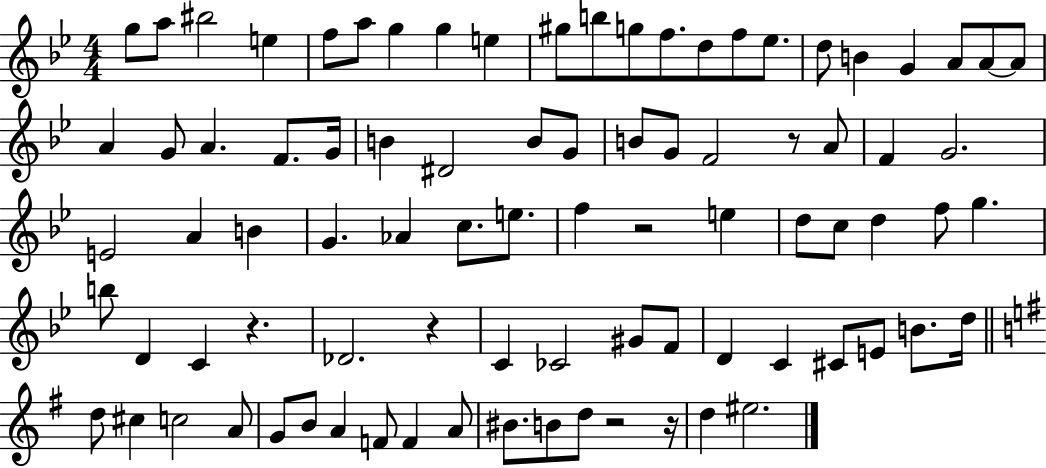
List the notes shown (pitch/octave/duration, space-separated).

G5/e A5/e B#5/h E5/q F5/e A5/e G5/q G5/q E5/q G#5/e B5/e G5/e F5/e. D5/e F5/e Eb5/e. D5/e B4/q G4/q A4/e A4/e A4/e A4/q G4/e A4/q. F4/e. G4/s B4/q D#4/h B4/e G4/e B4/e G4/e F4/h R/e A4/e F4/q G4/h. E4/h A4/q B4/q G4/q. Ab4/q C5/e. E5/e. F5/q R/h E5/q D5/e C5/e D5/q F5/e G5/q. B5/e D4/q C4/q R/q. Db4/h. R/q C4/q Cb4/h G#4/e F4/e D4/q C4/q C#4/e E4/e B4/e. D5/s D5/e C#5/q C5/h A4/e G4/e B4/e A4/q F4/e F4/q A4/e B#4/e. B4/e D5/e R/h R/s D5/q E#5/h.